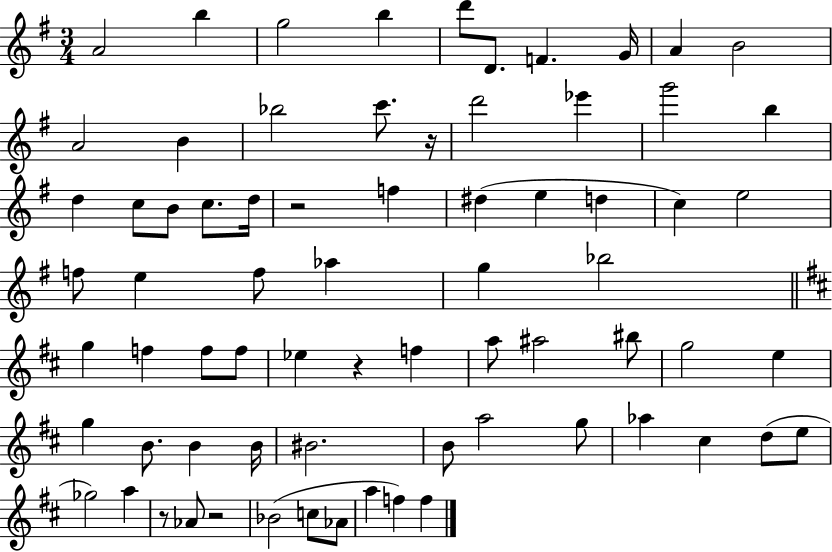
A4/h B5/q G5/h B5/q D6/e D4/e. F4/q. G4/s A4/q B4/h A4/h B4/q Bb5/h C6/e. R/s D6/h Eb6/q G6/h B5/q D5/q C5/e B4/e C5/e. D5/s R/h F5/q D#5/q E5/q D5/q C5/q E5/h F5/e E5/q F5/e Ab5/q G5/q Bb5/h G5/q F5/q F5/e F5/e Eb5/q R/q F5/q A5/e A#5/h B#5/e G5/h E5/q G5/q B4/e. B4/q B4/s B#4/h. B4/e A5/h G5/e Ab5/q C#5/q D5/e E5/e Gb5/h A5/q R/e Ab4/e R/h Bb4/h C5/e Ab4/e A5/q F5/q F5/q